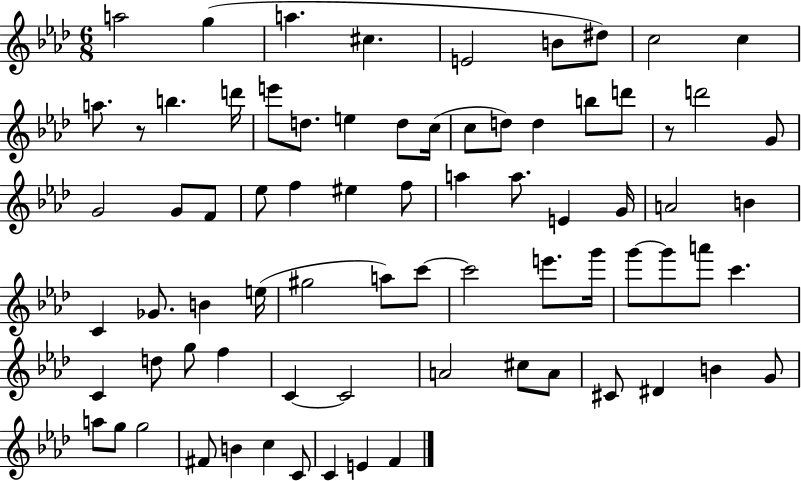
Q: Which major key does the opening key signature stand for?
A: Ab major